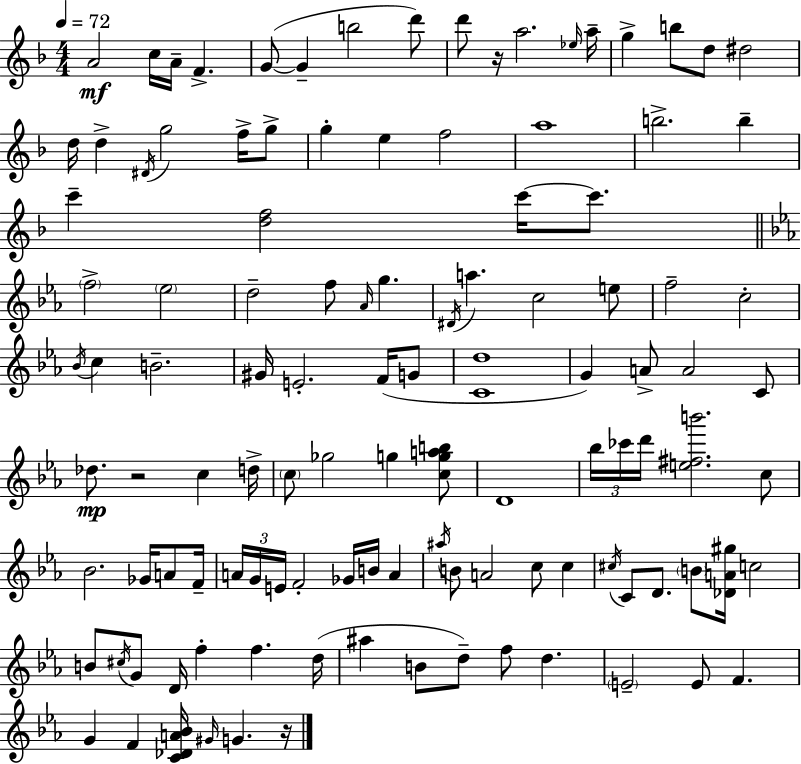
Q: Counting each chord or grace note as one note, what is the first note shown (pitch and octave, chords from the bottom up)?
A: A4